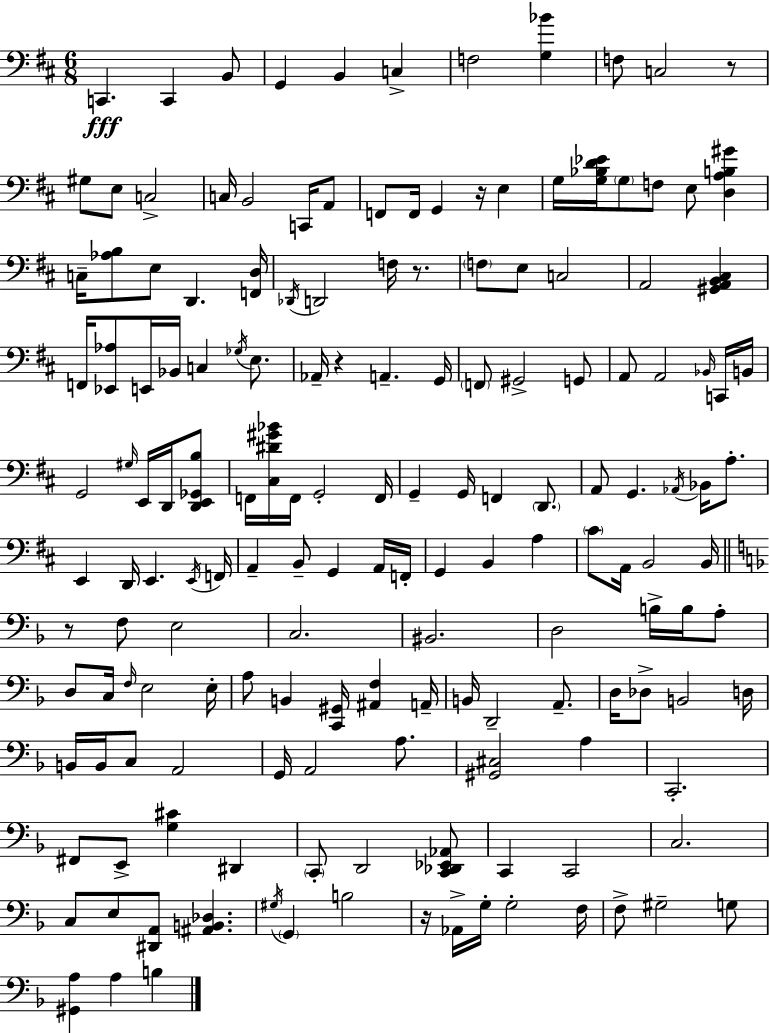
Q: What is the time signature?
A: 6/8